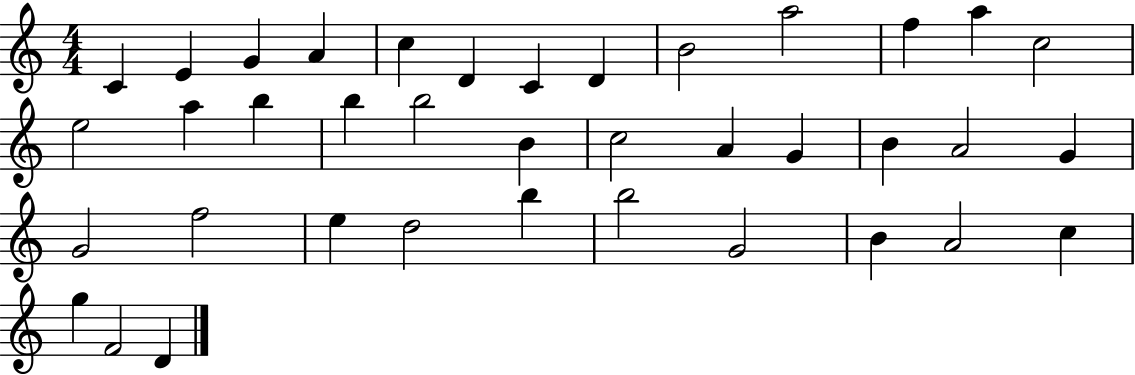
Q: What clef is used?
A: treble